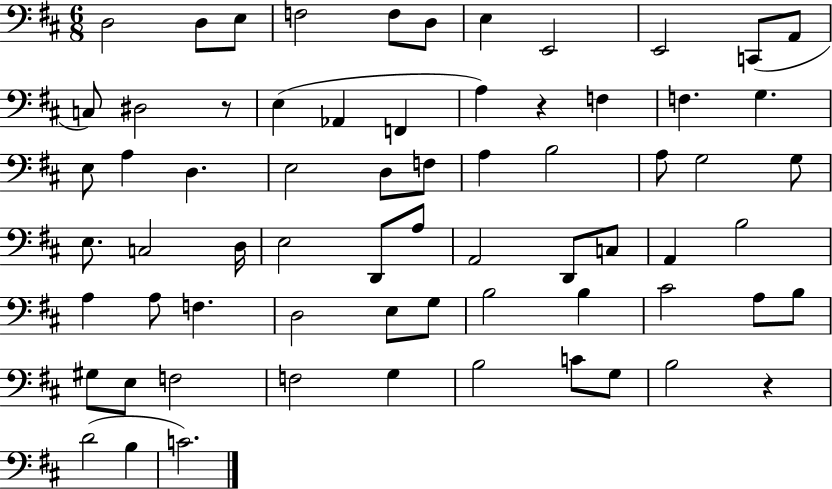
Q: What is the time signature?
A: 6/8